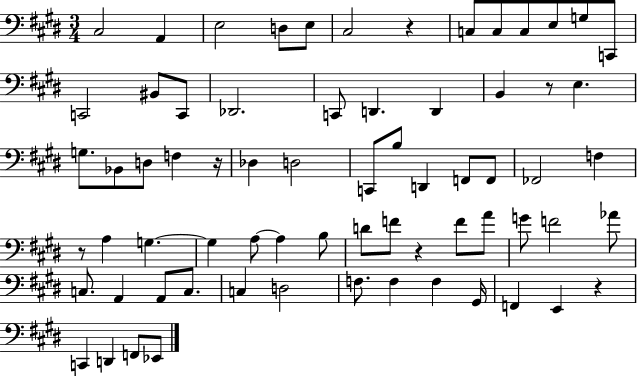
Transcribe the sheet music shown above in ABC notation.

X:1
T:
M:3/4
L:1/8
K:E clef=bass
C,4 A,,2 | E,4 =D, E, | C,4 z2 | =C, =C, =C, E, =G, =C,, |
=C,,4 ^B,, =C,, | _D,,6 | =C,, =D,,3 =D,,2 | B,,2 z E,3 |
=G,3/2 _B,, =D, =F,2 z/2 | _D,2 =D,4 | =C,, B, =D,,2 =F,, =F,, | _F,,4 =F,2 |
z A,2 =G,3- | =G,2 A,- A,2 B, | =D =F z2 =F A | =G =F4 _A |
=C,3/2 A,,2 A,, =C,3/2 | =C,2 =D,4 | =F,3/2 =F,2 =F,2 G,,/2 | =F,,2 E,,2 z2 |
=C,,2 =D,,2 =F,, _E,, |]